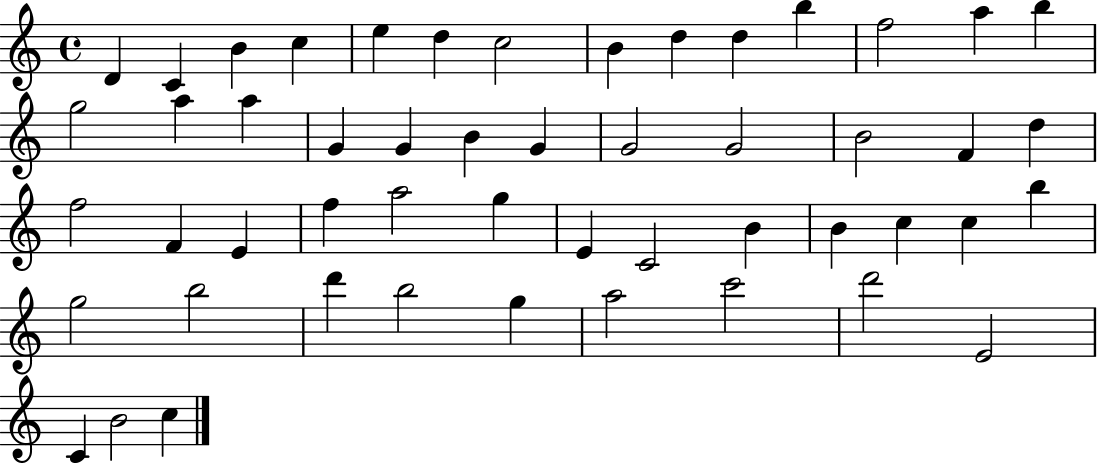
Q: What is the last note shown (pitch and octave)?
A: C5